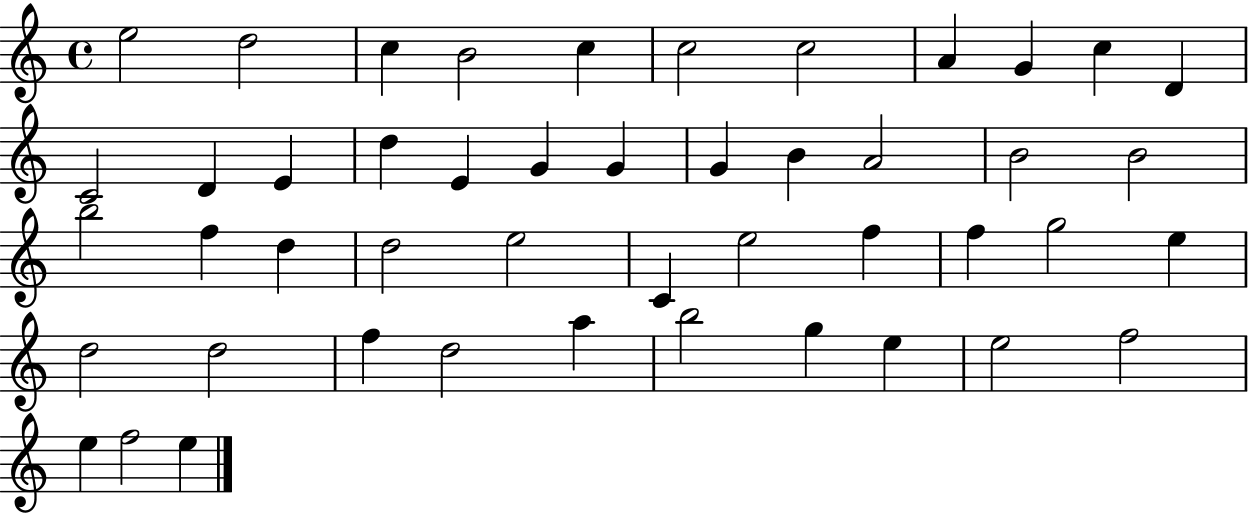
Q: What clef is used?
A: treble